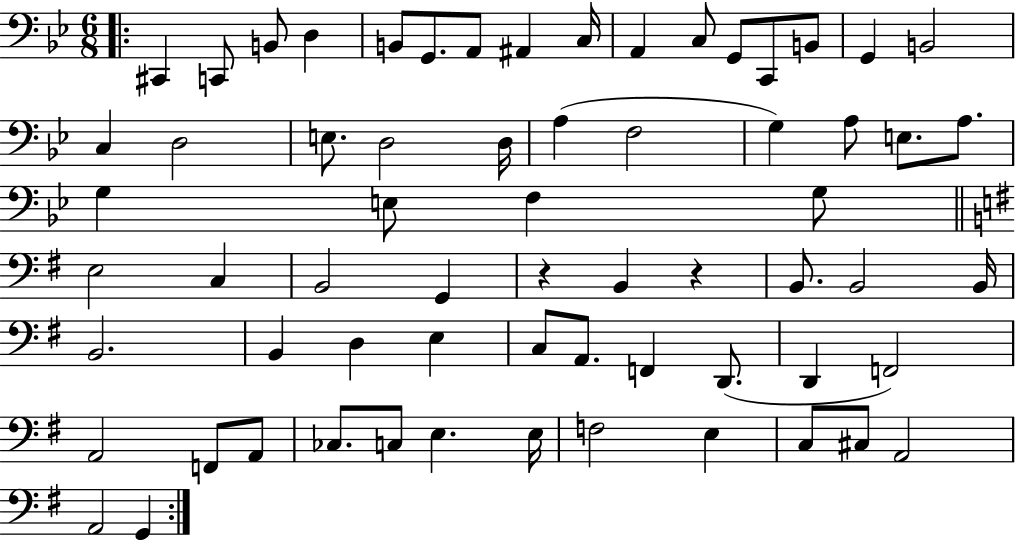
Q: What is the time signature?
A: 6/8